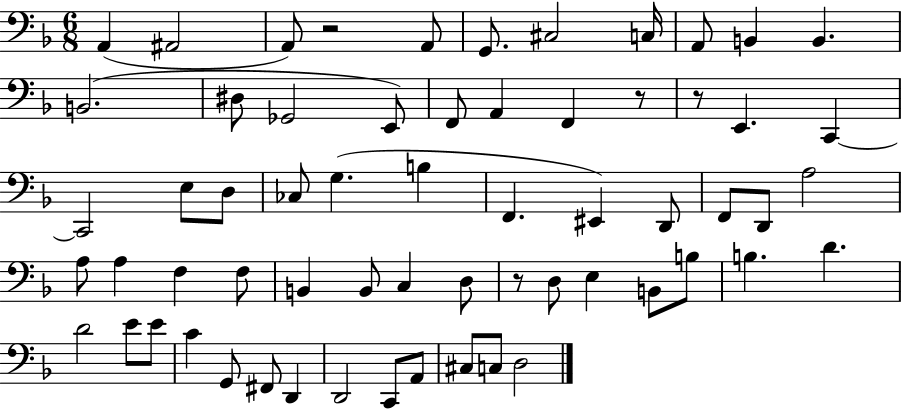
X:1
T:
M:6/8
L:1/8
K:F clef=bass
(A,,2 ^A,,4 | A,,) z4 A,, | G,,3/2 ^C,4 =C,/2 | A,, =B,,2 =B,,3 |
(=B,,6 | ^D, _G,,4 E,,) | F,, A,,2 F,,2 z | z E,,3 C,,2- |
C,,4 E, D, | _C, (G,3 =B,2 | F,,3 ^E,,2) D,, | F,, D,, A,4 |
A, A,2 F,2 F, | =B,,2 =B,, C,2 D, | z D, E,2 =B,, =B, | =B,3 D3 |
D4 E E | C2 G,, ^F,, D,,2 | D,,4 C,, A,, | ^C, =C, D,4 |]